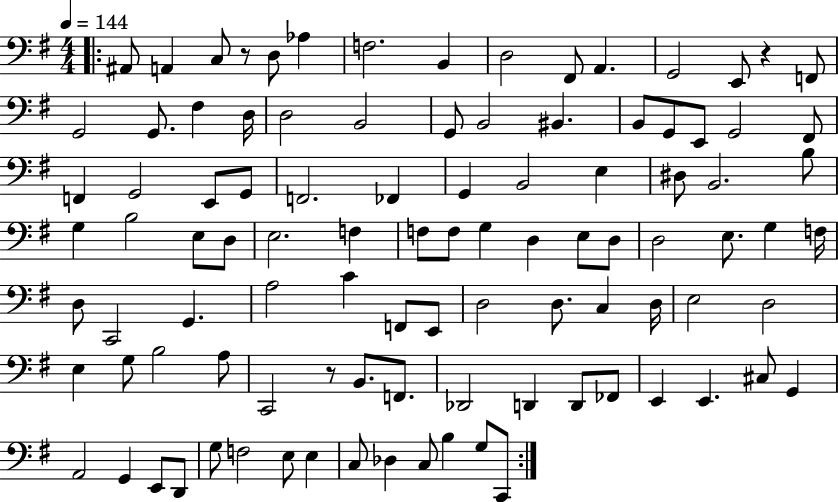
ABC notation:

X:1
T:
M:4/4
L:1/8
Q:1/4=144
K:G clef=bass
|: ^A,, =A,,2 C, z D, _A,2 | =F,6 B,,2 | D,4 F,, A,,3 | G,,4 E,, z2 =F,, |
G,,4 G,,3/2 F,2 D,/2 | D,4 B,,4 | G,, B,,4 ^B,,3 | B,, G,, E,, G,,4 F,, |
=F,,2 G,,4 E,, G,, | =F,,6 _F,,2 | G,,2 B,,4 E,2 | ^D, B,,6 B, |
G,2 B,4 E, D, | E,6 =F,2 | =F, =F, G,2 D,2 E, D, | D,4 E,3/2 G,2 =F,/2 |
D, C,,4 G,,3 | A,4 C2 =F,, E,, | D,4 D,3/2 C,2 D,/2 | E,4 D,4 |
E,2 G, B,4 A, | C,,4 z B,,3/2 =F,,3/2 | _D,,4 =D,,2 =D,, _F,, | E,,2 E,,3 ^C, G,,2 |
A,,4 G,,2 E,, D,, | G, =F,4 E, E,2 | C, _D,2 C, B,2 G, C,, :|